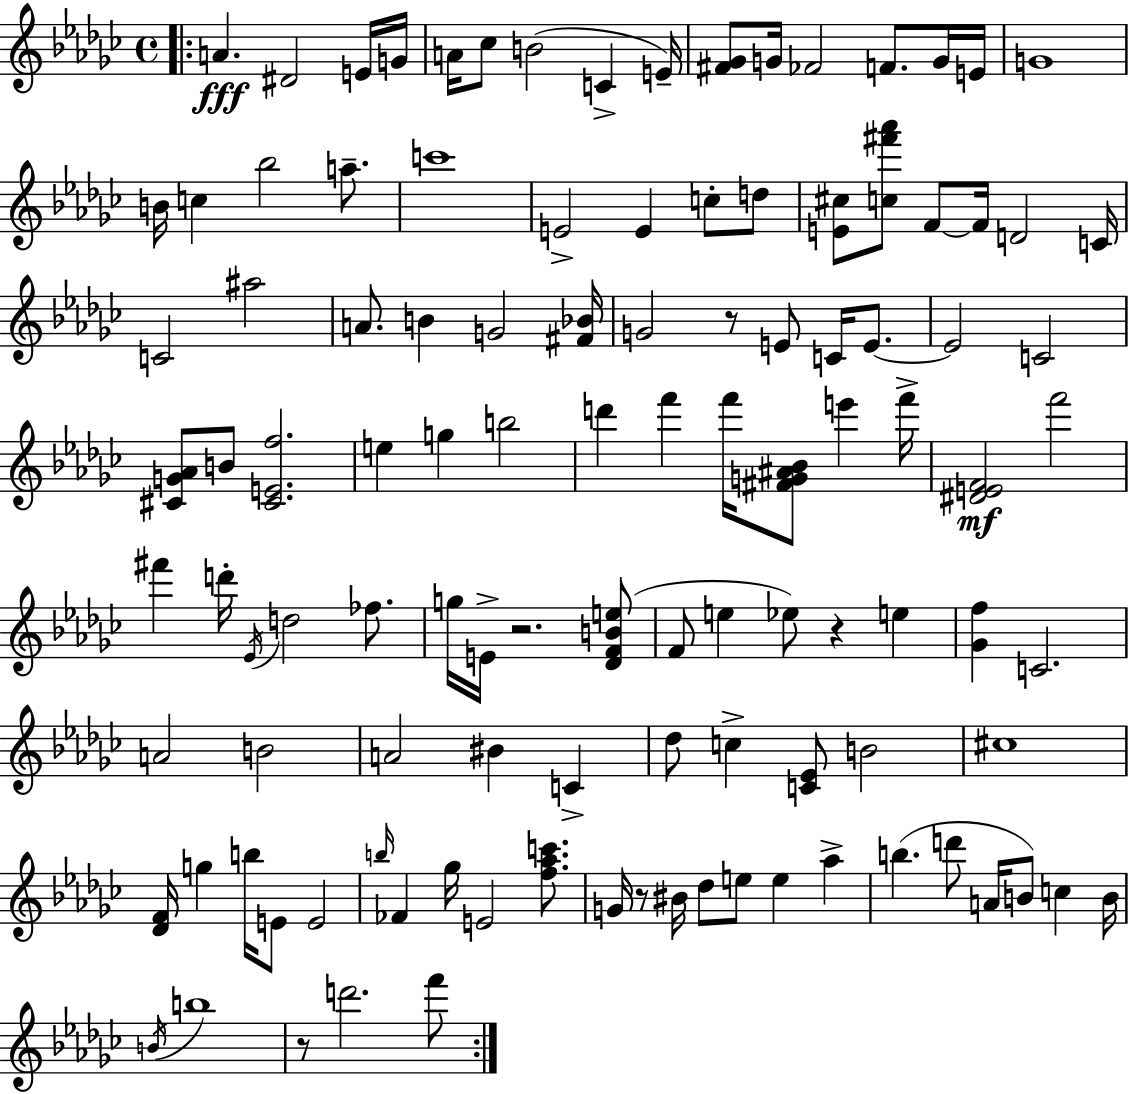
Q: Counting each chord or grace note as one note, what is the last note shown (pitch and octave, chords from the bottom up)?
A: F6